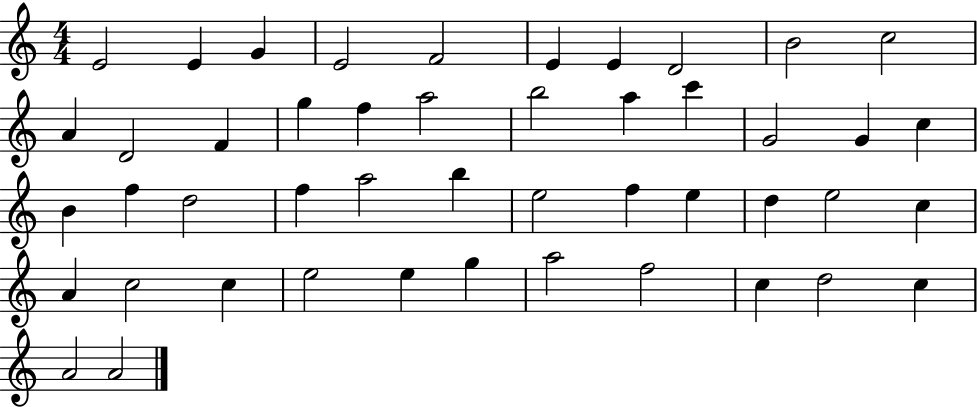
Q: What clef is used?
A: treble